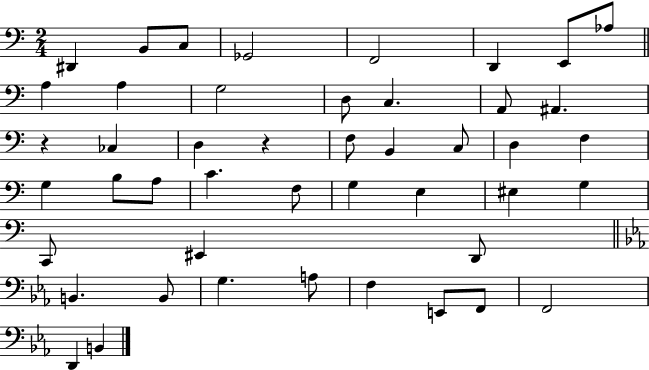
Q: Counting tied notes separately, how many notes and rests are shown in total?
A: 46